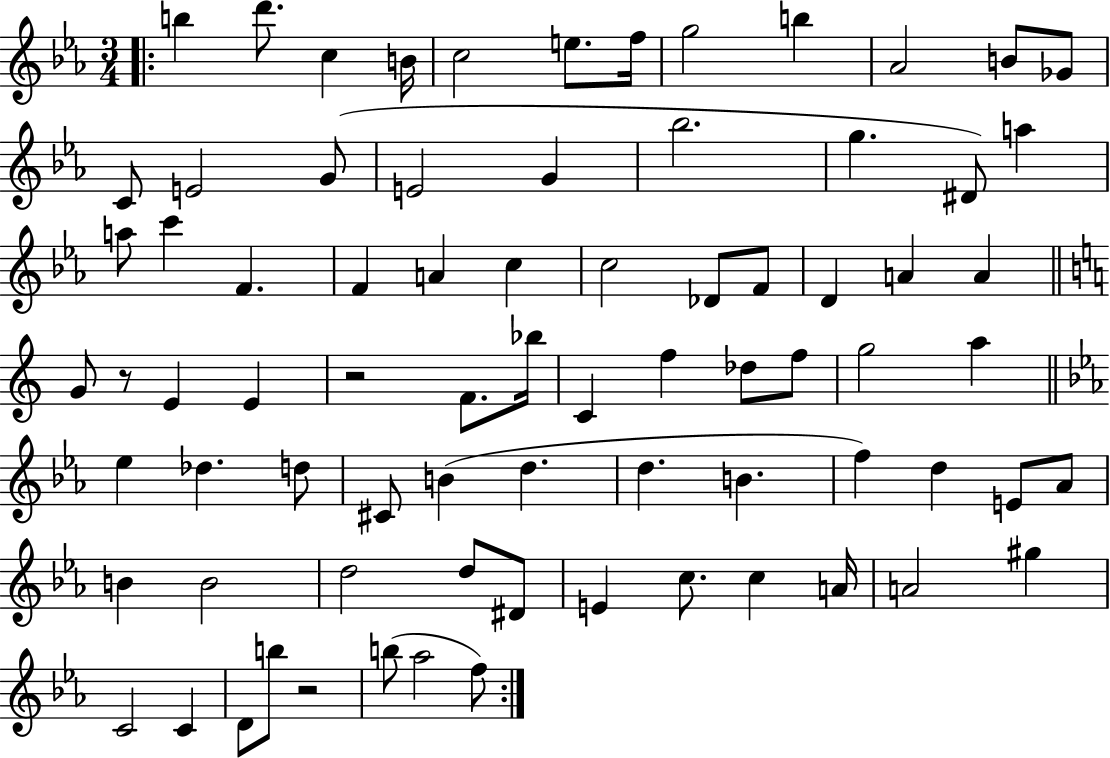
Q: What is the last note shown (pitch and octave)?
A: F5